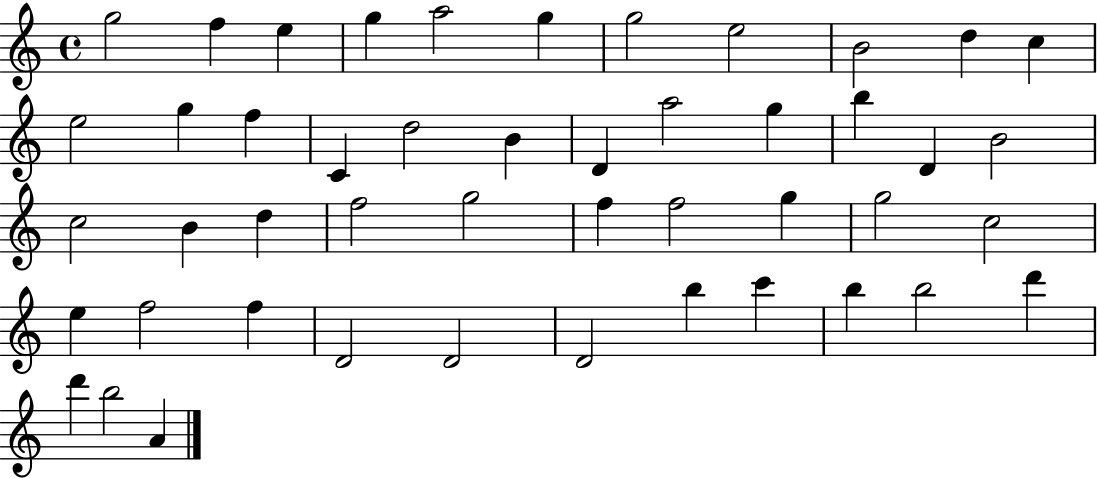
{
  \clef treble
  \time 4/4
  \defaultTimeSignature
  \key c \major
  g''2 f''4 e''4 | g''4 a''2 g''4 | g''2 e''2 | b'2 d''4 c''4 | \break e''2 g''4 f''4 | c'4 d''2 b'4 | d'4 a''2 g''4 | b''4 d'4 b'2 | \break c''2 b'4 d''4 | f''2 g''2 | f''4 f''2 g''4 | g''2 c''2 | \break e''4 f''2 f''4 | d'2 d'2 | d'2 b''4 c'''4 | b''4 b''2 d'''4 | \break d'''4 b''2 a'4 | \bar "|."
}